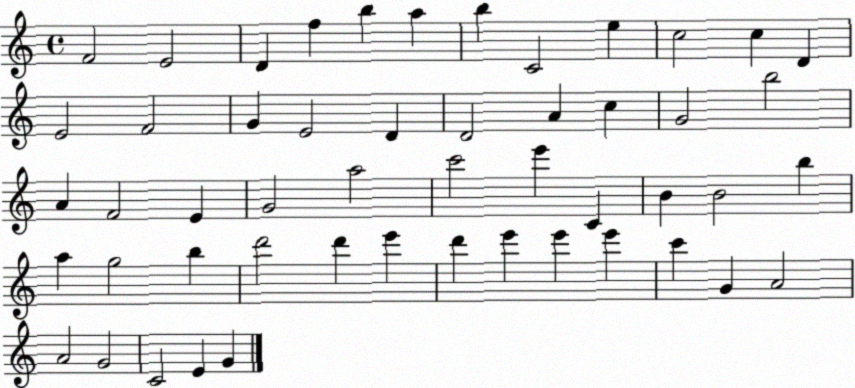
X:1
T:
M:C
L:1/8
K:C
F4 E4 | D2 f2 b2 a2 | b2 C4 e2 | c4 c2 D2 |
E4 F4 | G2 E4 D2 | D4 A2 c2 | G4 b4 |
A2 F4 E2 | G4 a4 | c'4 e'2 C2 | B2 B4 b2 |
a2 g4 b2 | d'4 d'2 e'2 | d'2 e'2 e'2 e'2 | c'2 G2 A4 |
A4 G4 | C4 E2 G2 |]